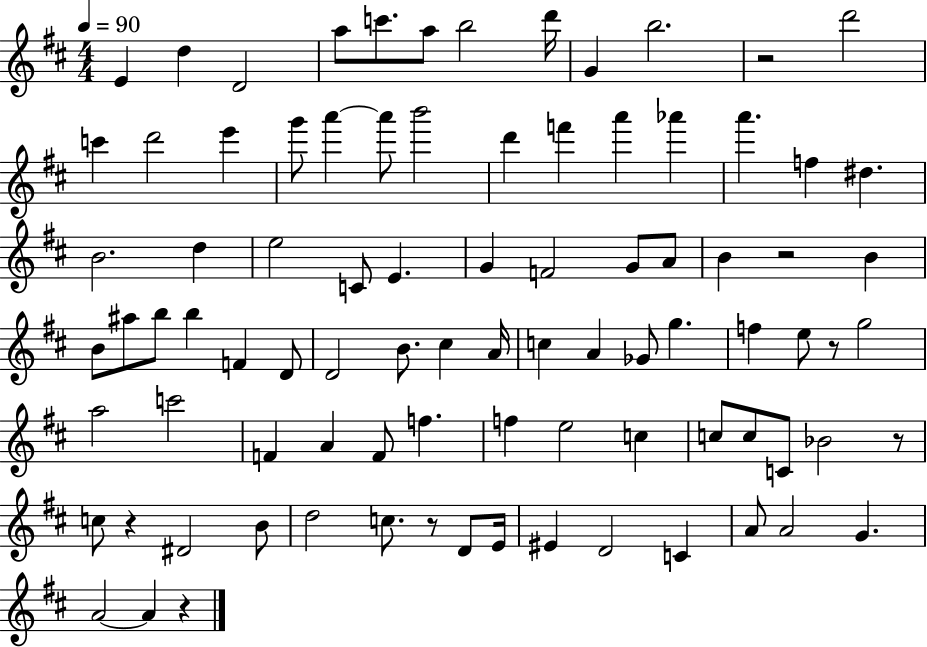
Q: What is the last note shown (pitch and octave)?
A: A4